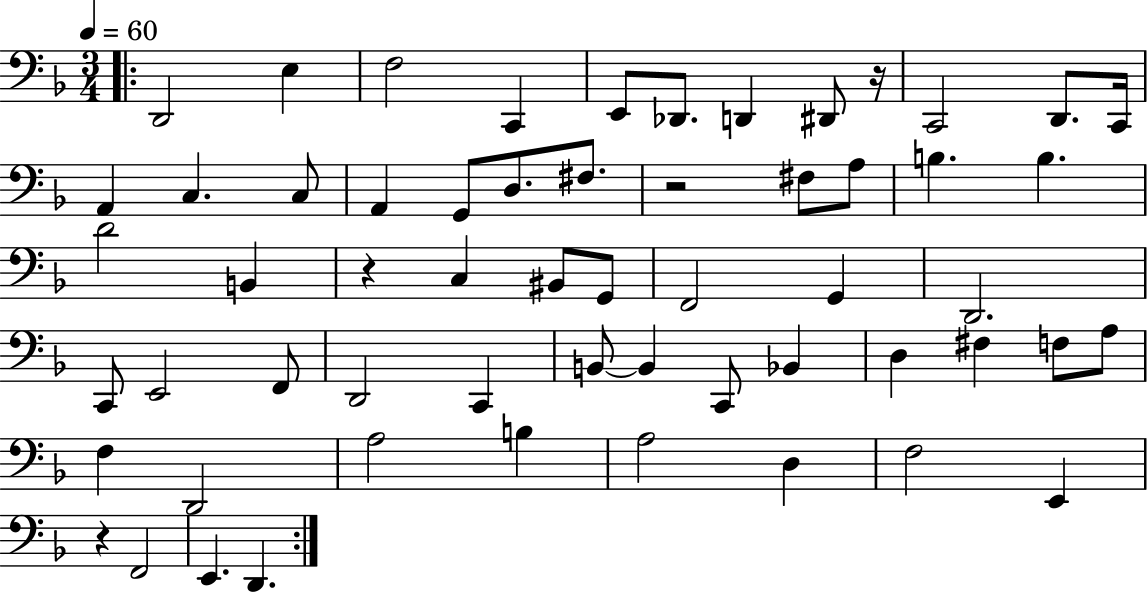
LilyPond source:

{
  \clef bass
  \numericTimeSignature
  \time 3/4
  \key f \major
  \tempo 4 = 60
  \repeat volta 2 { \bar ".|:" d,2 e4 | f2 c,4 | e,8 des,8. d,4 dis,8 r16 | c,2 d,8. c,16 | \break a,4 c4. c8 | a,4 g,8 d8. fis8. | r2 fis8 a8 | b4. b4. | \break d'2 b,4 | r4 c4 bis,8 g,8 | f,2 g,4 | d,2. | \break c,8 e,2 f,8 | d,2 c,4 | b,8~ b,4 c,8 bes,4 | d4 fis4 f8 a8 | \break f4 d,2 | a2 b4 | a2 d4 | f2 e,4 | \break r4 f,2 | e,4. d,4. | }
}